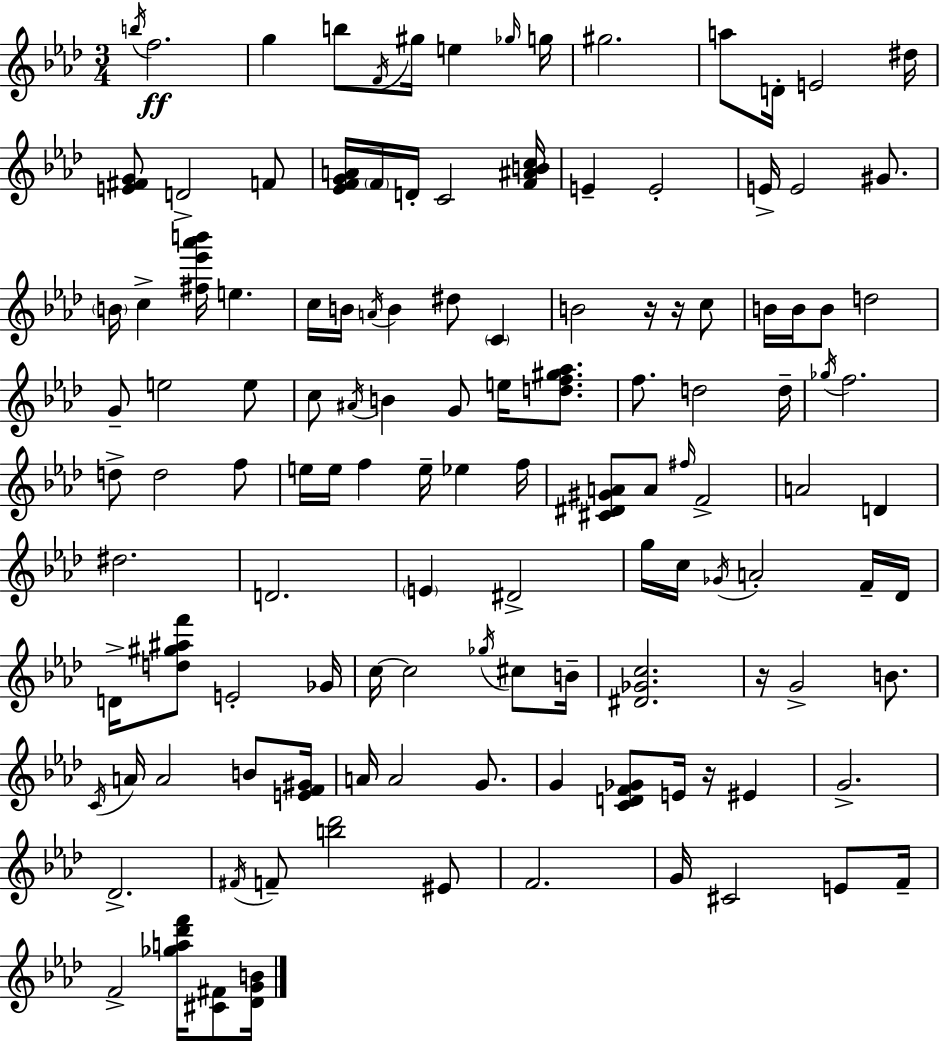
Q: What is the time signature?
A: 3/4